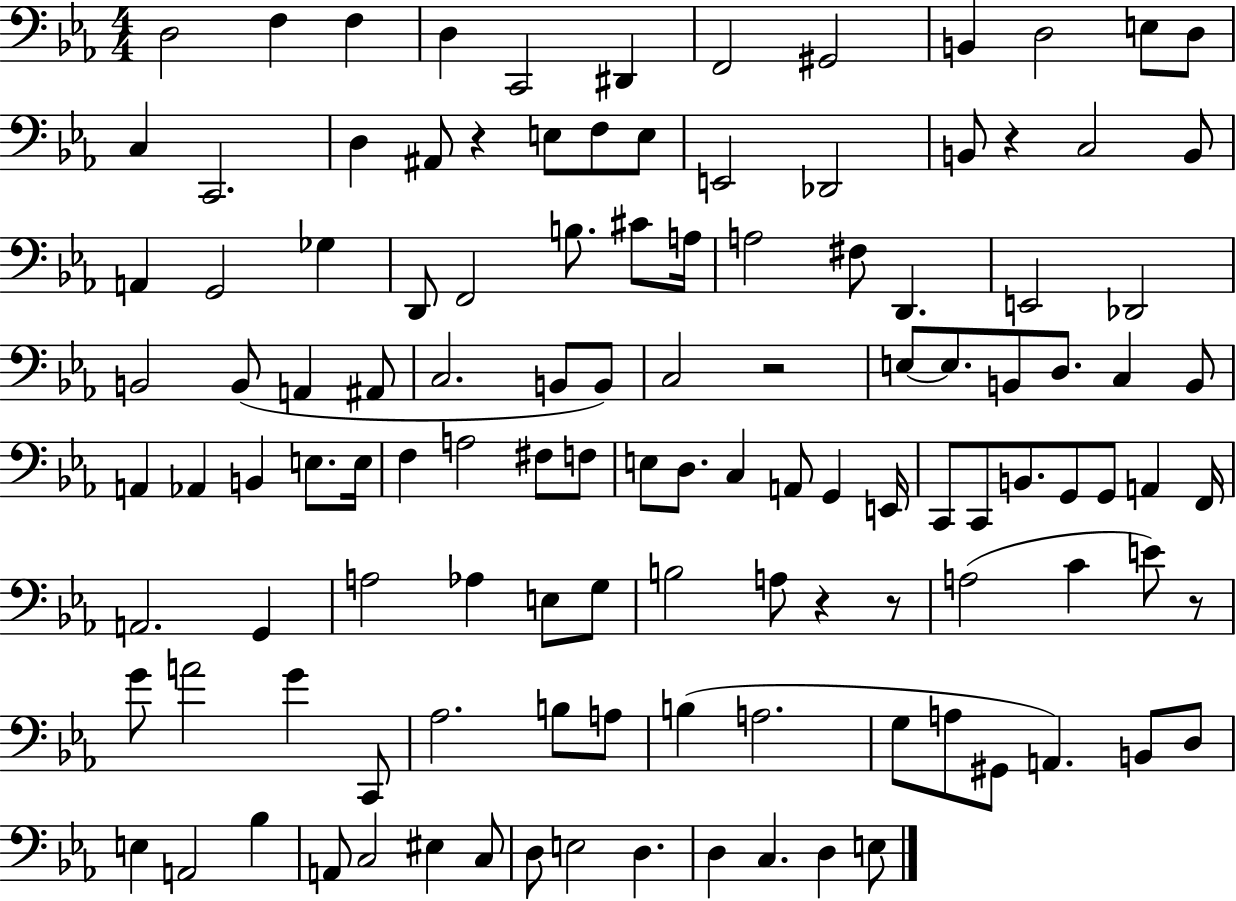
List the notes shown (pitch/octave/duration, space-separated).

D3/h F3/q F3/q D3/q C2/h D#2/q F2/h G#2/h B2/q D3/h E3/e D3/e C3/q C2/h. D3/q A#2/e R/q E3/e F3/e E3/e E2/h Db2/h B2/e R/q C3/h B2/e A2/q G2/h Gb3/q D2/e F2/h B3/e. C#4/e A3/s A3/h F#3/e D2/q. E2/h Db2/h B2/h B2/e A2/q A#2/e C3/h. B2/e B2/e C3/h R/h E3/e E3/e. B2/e D3/e. C3/q B2/e A2/q Ab2/q B2/q E3/e. E3/s F3/q A3/h F#3/e F3/e E3/e D3/e. C3/q A2/e G2/q E2/s C2/e C2/e B2/e. G2/e G2/e A2/q F2/s A2/h. G2/q A3/h Ab3/q E3/e G3/e B3/h A3/e R/q R/e A3/h C4/q E4/e R/e G4/e A4/h G4/q C2/e Ab3/h. B3/e A3/e B3/q A3/h. G3/e A3/e G#2/e A2/q. B2/e D3/e E3/q A2/h Bb3/q A2/e C3/h E#3/q C3/e D3/e E3/h D3/q. D3/q C3/q. D3/q E3/e